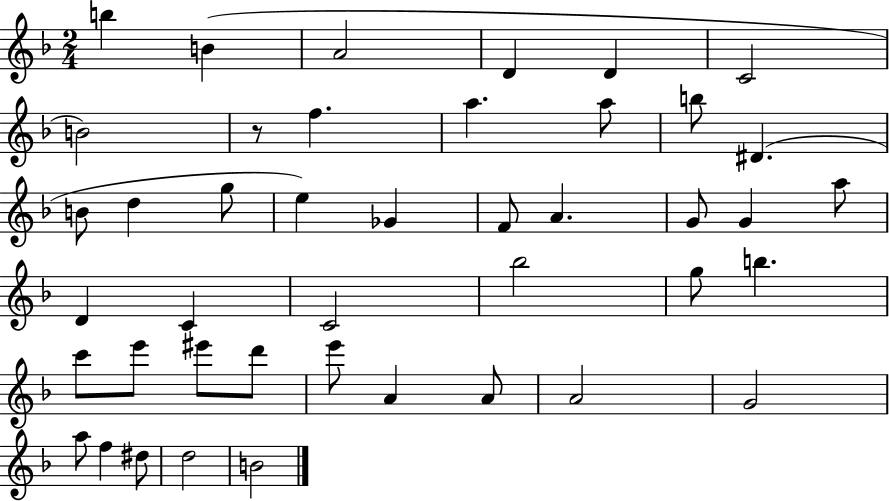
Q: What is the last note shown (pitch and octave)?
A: B4